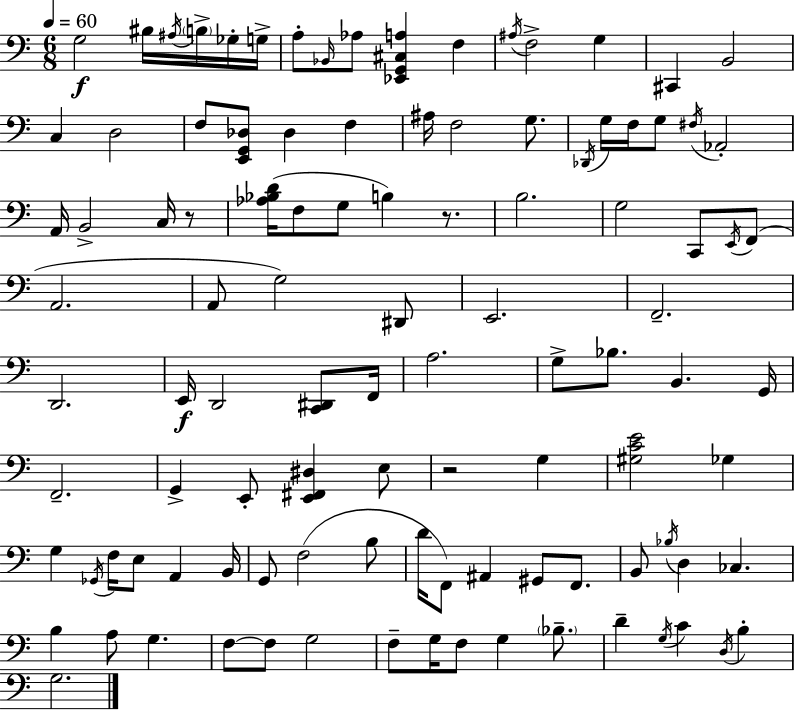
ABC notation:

X:1
T:
M:6/8
L:1/8
Q:1/4=60
K:Am clef=bass
!f!G,4 ^B,/2 {/^A,/2} !accent!=B,/2 ._G,/2 !accent!=G,/2 | .A, {_B,,/2} _A, [_E,,G,,^C,=A,]2 F,2 | {/^A,/2} !accent!F,4 G,2 | ^C,,2 B,,4 |
C,2 D,4 | F, [E,,G,,_D,] _D,2 F,2 | ^A,/2 F,4 G,3/2 | {/_D,,/2} G,/2 F,/2 G, {/^F,/2} ._A,,4 |
A,,/2 !accent!B,,4 C,/2 z | ([_A,_B,D]/2 F, G, =B,2) z3/2 | B,6 | G,4 C,, {/E,,/2} (F,, |
A,,6 | A,, G,4) ^D,, | E,,6 | !tenuto!F,,6 |
D,,6 | !f!E,,/2 D,,4 [C,,^D,,] F,,/2 | A,6 | !accent!G, _B,3/2 =B,,3 G,,/2 |
!tenuto!F,,6 | !accent!G,,2 .E,, [E,,^F,,^D,]2 E, | z4 G,2 | [^G,CE]4 _G,2 |
G,2 {/_G,,/2} F,/2 E, A,,2 B,,/2 | G,, (F,4 B, | D/2 F,,) ^A,,2 ^G,, F,,3/2 | B,, {/_B,/2} D,2 _C,3 |
B,2 A, G,3 | F,- F, G,4 | !tenuto!F, G,/2 F, G,2 !tenuto!_B,3/2 | !tenuto!D2 {/G,/2} C2 {/D,/2} .B,2 |
G,6 |]